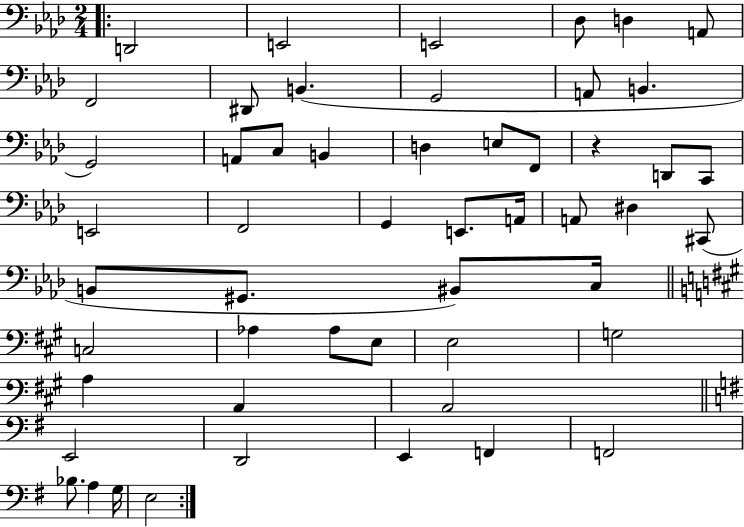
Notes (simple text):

D2/h E2/h E2/h Db3/e D3/q A2/e F2/h D#2/e B2/q. G2/h A2/e B2/q. G2/h A2/e C3/e B2/q D3/q E3/e F2/e R/q D2/e C2/e E2/h F2/h G2/q E2/e. A2/s A2/e D#3/q C#2/e B2/e G#2/e. B#2/e C3/s C3/h Ab3/q Ab3/e E3/e E3/h G3/h A3/q A2/q A2/h E2/h D2/h E2/q F2/q F2/h Bb3/e. A3/q G3/s E3/h